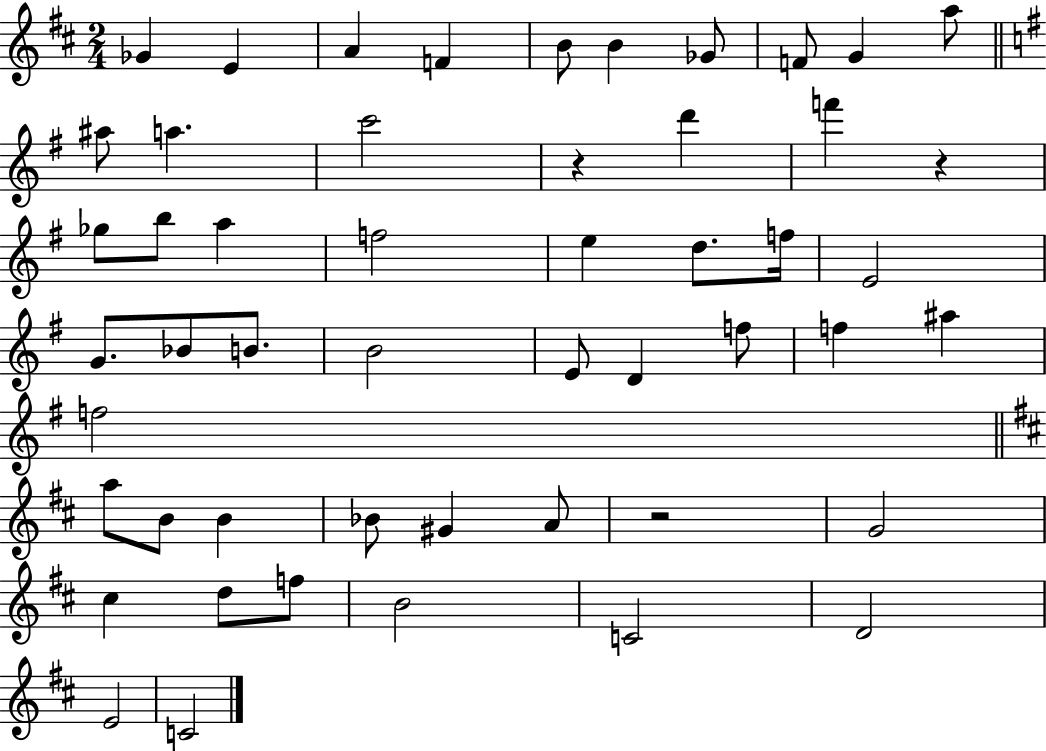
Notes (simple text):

Gb4/q E4/q A4/q F4/q B4/e B4/q Gb4/e F4/e G4/q A5/e A#5/e A5/q. C6/h R/q D6/q F6/q R/q Gb5/e B5/e A5/q F5/h E5/q D5/e. F5/s E4/h G4/e. Bb4/e B4/e. B4/h E4/e D4/q F5/e F5/q A#5/q F5/h A5/e B4/e B4/q Bb4/e G#4/q A4/e R/h G4/h C#5/q D5/e F5/e B4/h C4/h D4/h E4/h C4/h